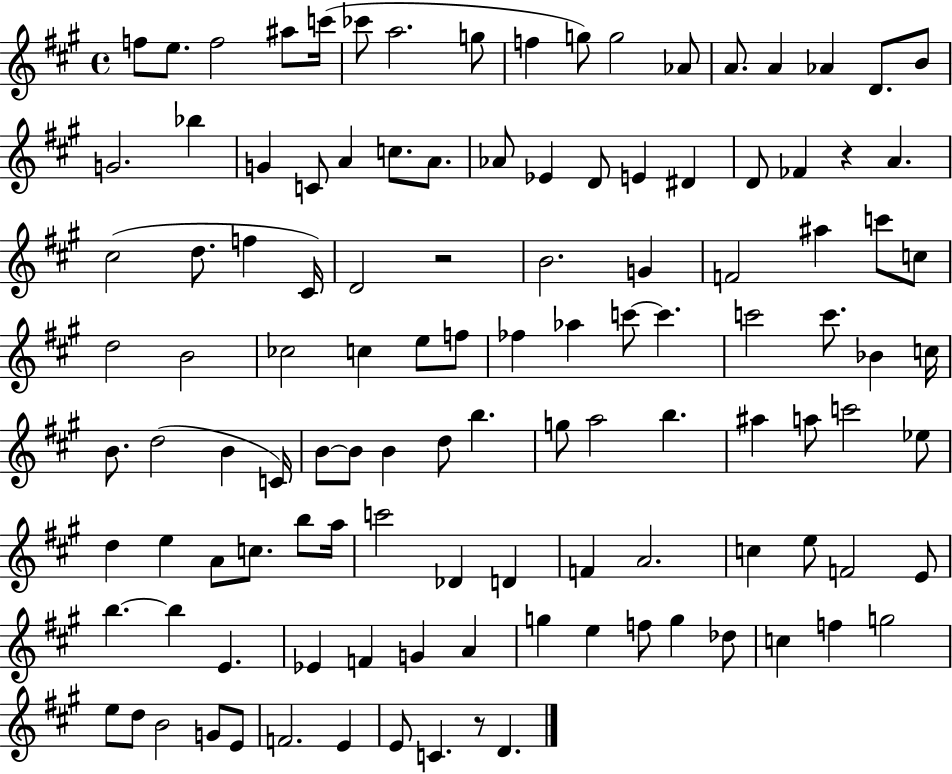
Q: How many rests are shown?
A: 3